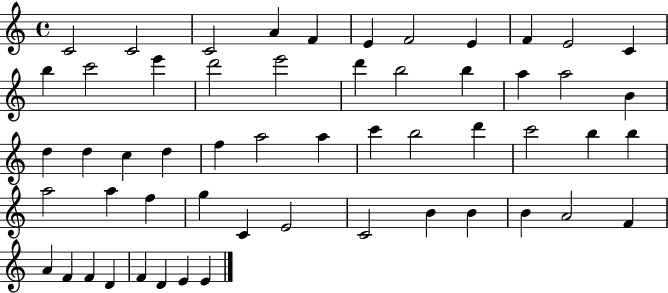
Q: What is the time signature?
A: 4/4